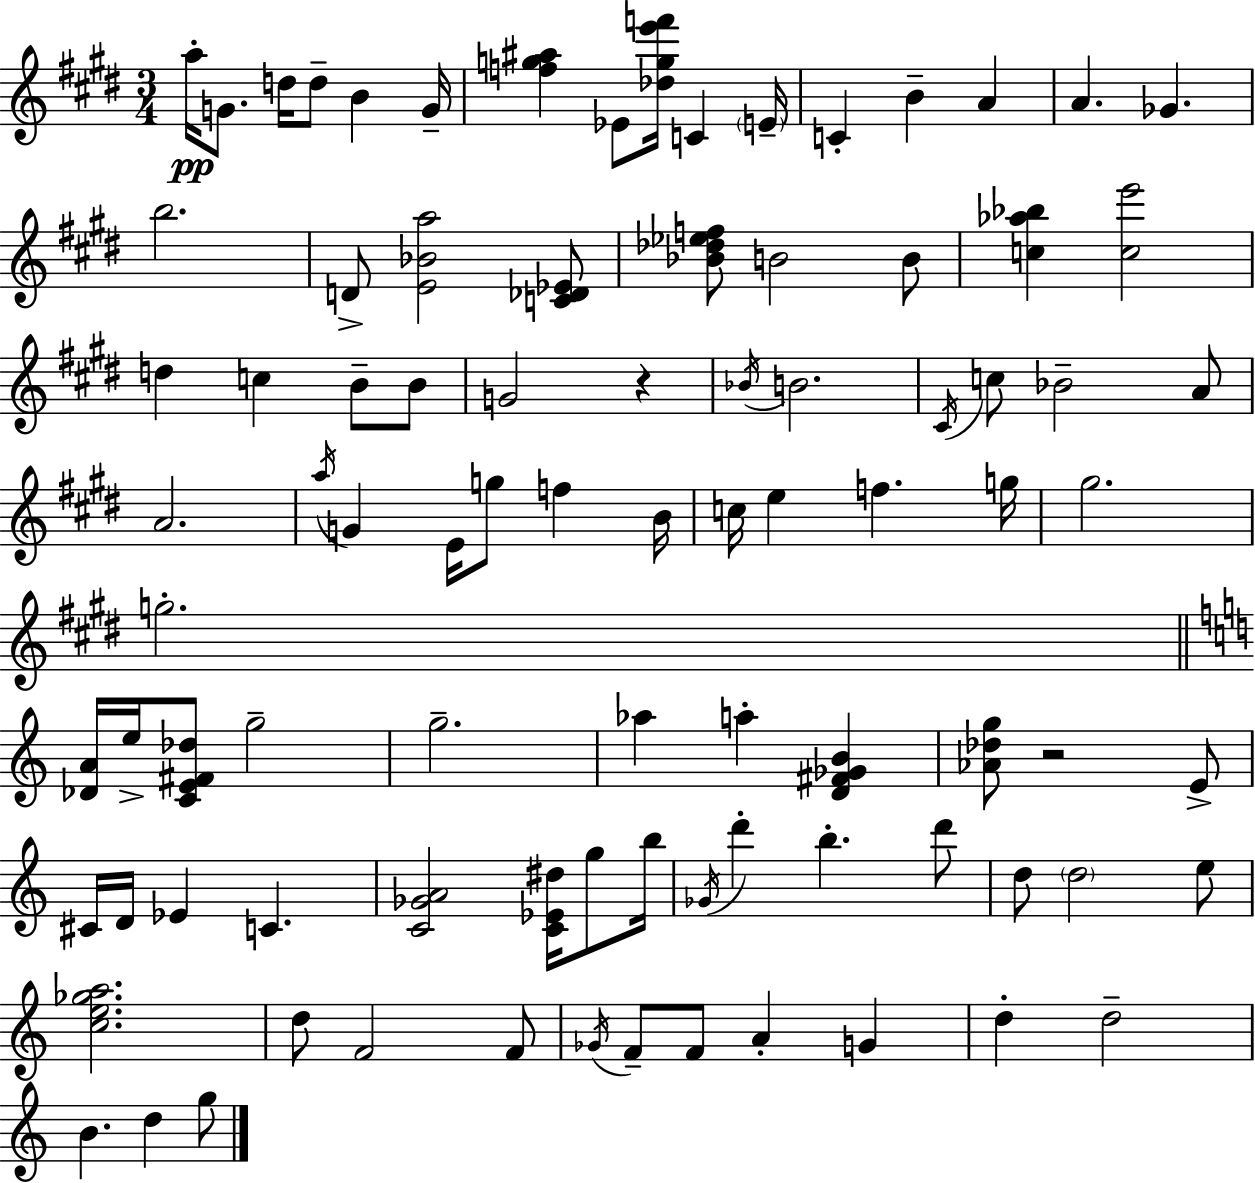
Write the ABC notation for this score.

X:1
T:
M:3/4
L:1/8
K:E
!pp!.a/2 =G3/2 =d/2 !tenuto!=d B2 !tenuto!=G/2 | [=f=g^a]2 _E [_d=g=e'=f']/2 =C2 !tenuto!=E/2 | .=C2 !tenuto!B2 A2 | A3 _G3 |
b6 | !accent!=D [E_Ba]4 [=C_D_E] | [_B_d_e=f] =B4 =B | [=c_a_b]2 [=ce']4 |
=d2 =c2 !tenuto!B B | =G4 z2 | {/_B/2} =B6 | {/C/2} =c !tenuto!_B4 A |
A6 | {/a/2} =G2 E/2 =g =f2 B/2 | =c/2 e2 =f3 =g/2 | g6 |
.=g6 ||
K:C
[_DA]/2 !accent!e/2 [CE^F_d] !tenuto!g4 | !tenuto!g6 | _a2 .=a2 [D^F_GB]2 | [_A_dg] z4 !accent!E |
^C/2 D/2 _E2 =C3 | [C_GA]4 [C_E^d]/2 =g b/2 | {/_G/2} .d'2 .b3 d' | d d4 e |
[ce_ga]6 | d F4 F | {/_G/2} !tenuto!F F .A2 =G2 | .d2 !tenuto!d4 |
B3 d2 g |]